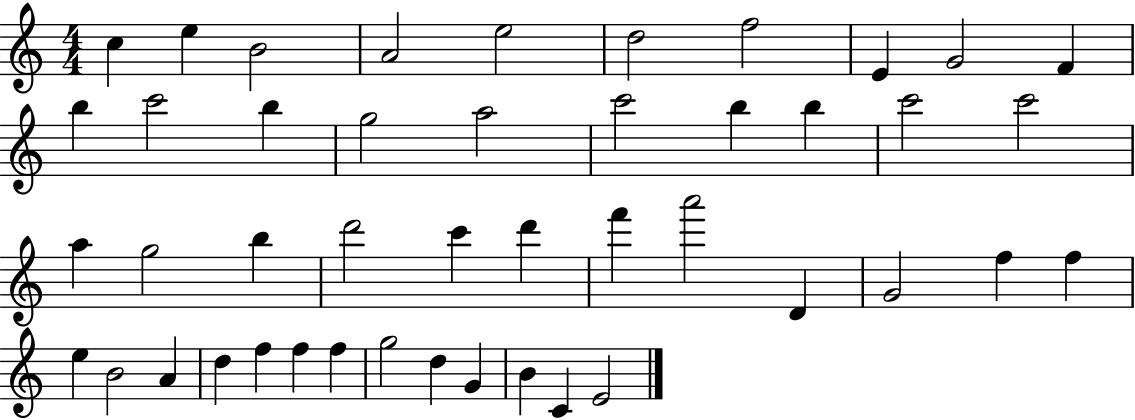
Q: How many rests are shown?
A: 0